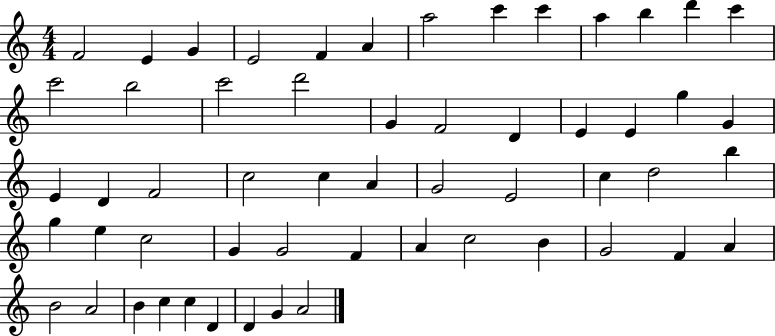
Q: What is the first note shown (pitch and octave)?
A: F4